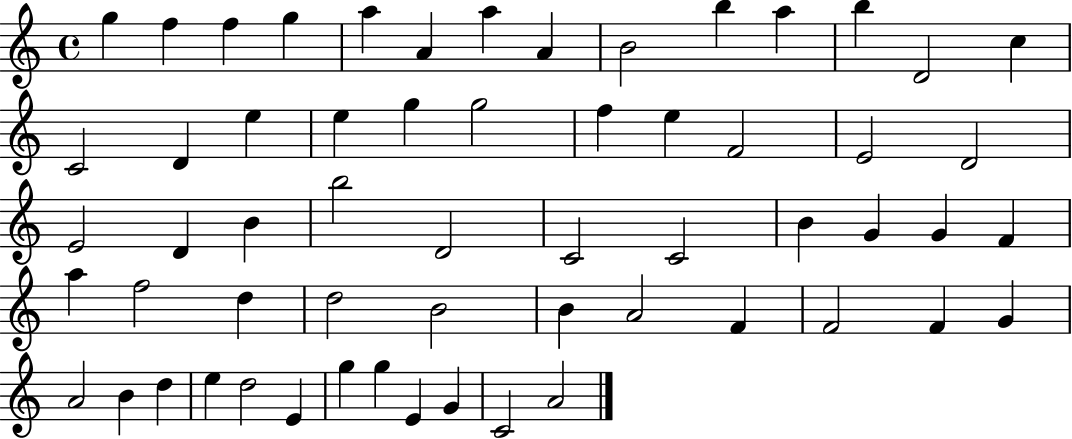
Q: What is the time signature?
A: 4/4